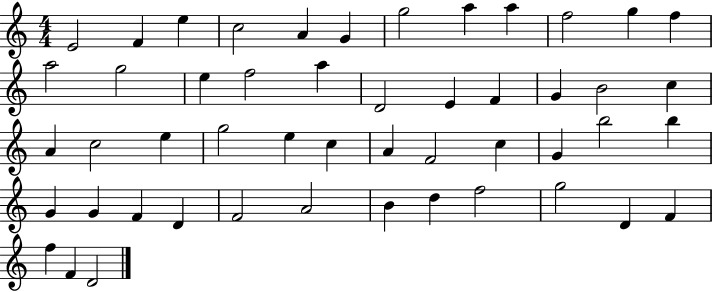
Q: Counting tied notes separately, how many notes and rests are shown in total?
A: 50